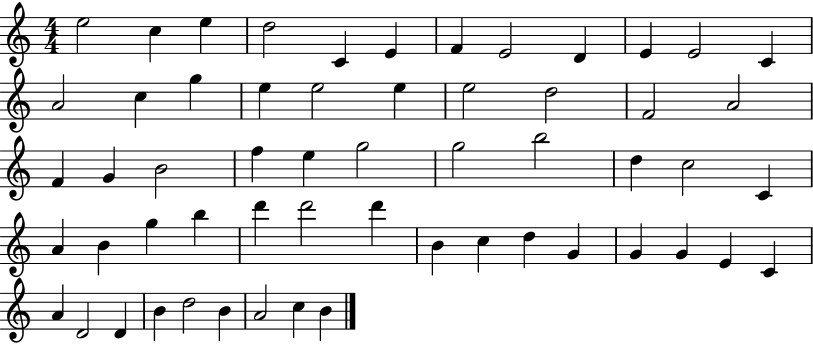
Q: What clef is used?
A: treble